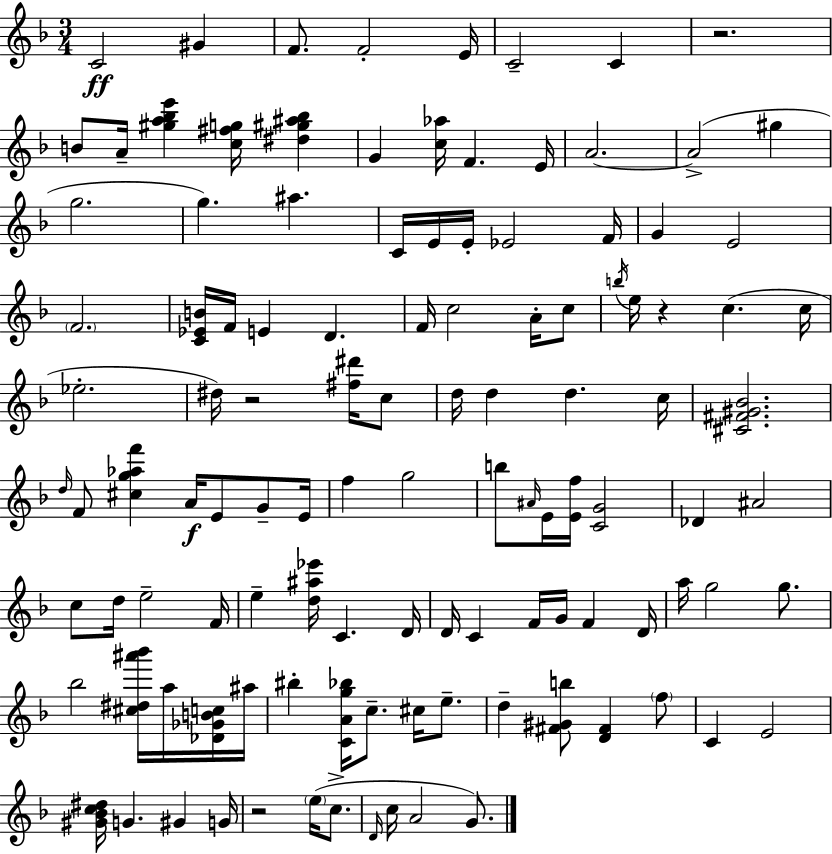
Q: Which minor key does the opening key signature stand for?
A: D minor